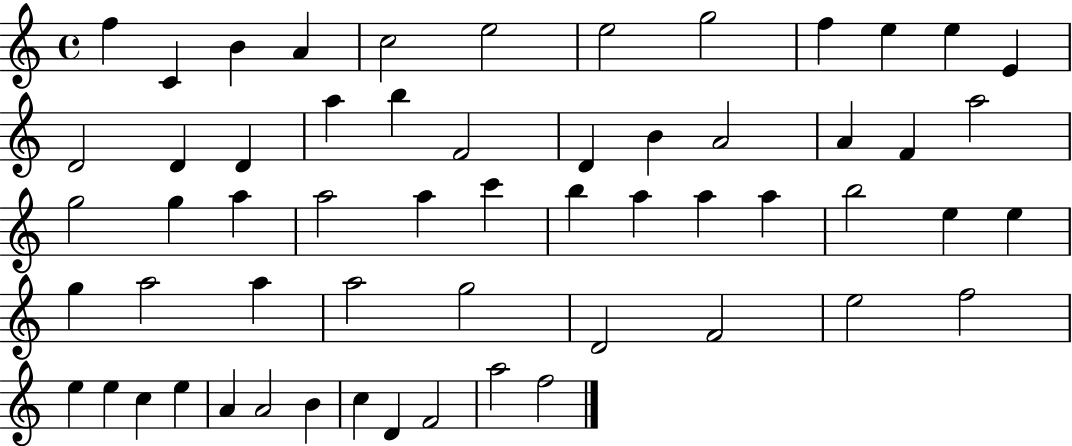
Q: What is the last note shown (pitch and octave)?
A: F5